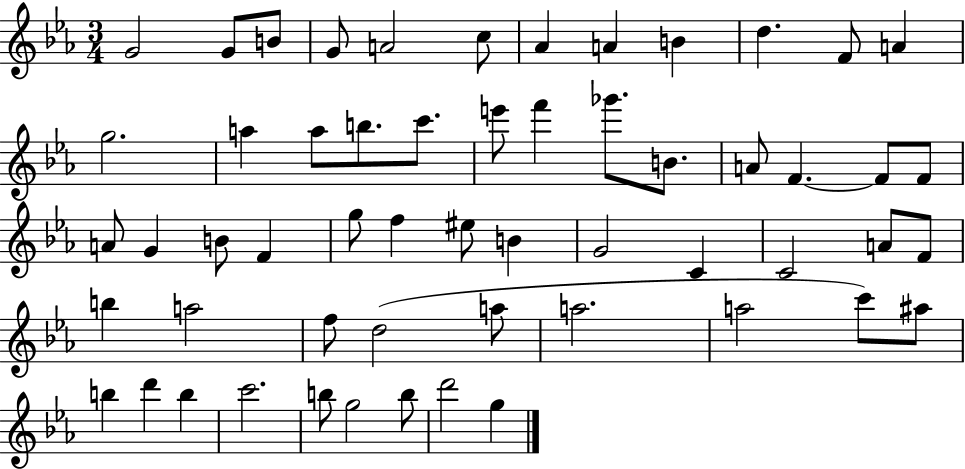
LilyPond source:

{
  \clef treble
  \numericTimeSignature
  \time 3/4
  \key ees \major
  g'2 g'8 b'8 | g'8 a'2 c''8 | aes'4 a'4 b'4 | d''4. f'8 a'4 | \break g''2. | a''4 a''8 b''8. c'''8. | e'''8 f'''4 ges'''8. b'8. | a'8 f'4.~ f'8 f'8 | \break a'8 g'4 b'8 f'4 | g''8 f''4 eis''8 b'4 | g'2 c'4 | c'2 a'8 f'8 | \break b''4 a''2 | f''8 d''2( a''8 | a''2. | a''2 c'''8) ais''8 | \break b''4 d'''4 b''4 | c'''2. | b''8 g''2 b''8 | d'''2 g''4 | \break \bar "|."
}